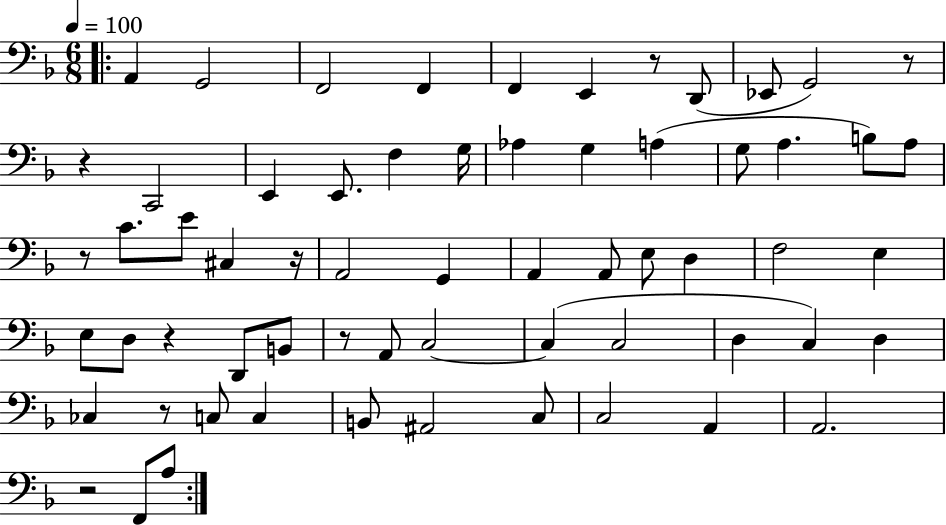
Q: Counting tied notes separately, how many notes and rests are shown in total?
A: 63